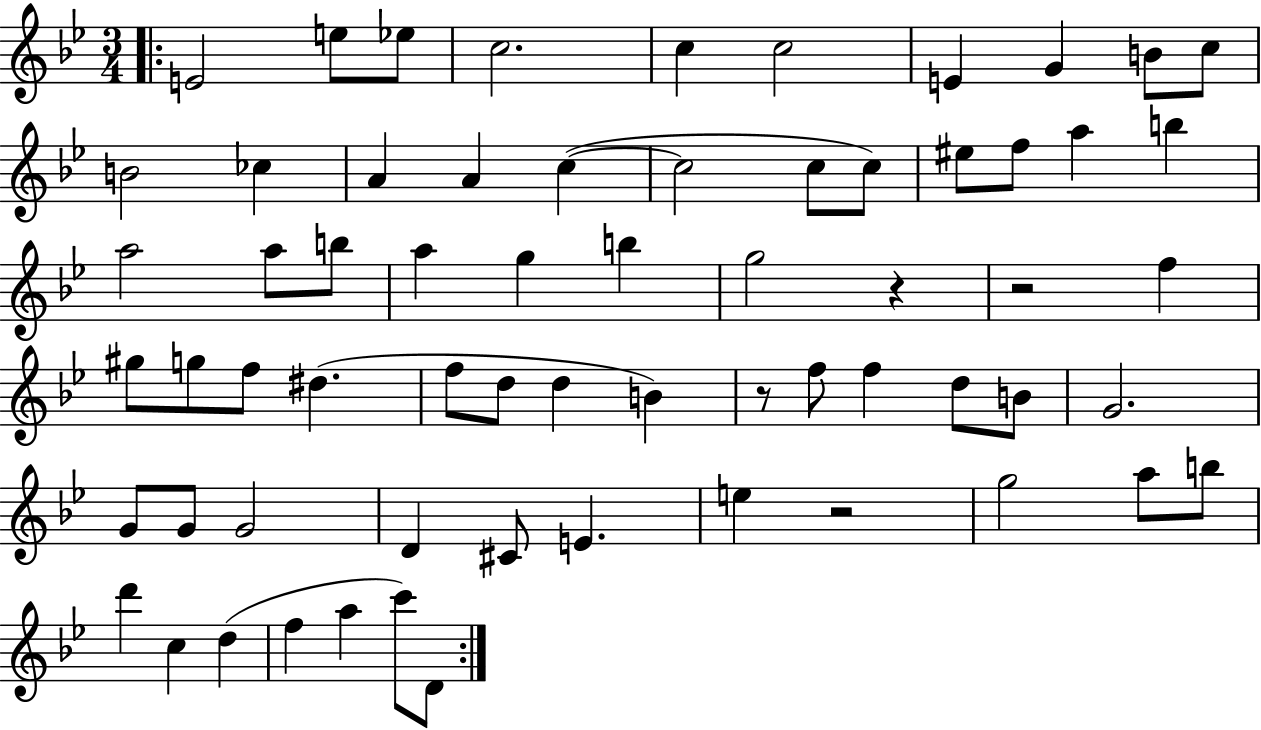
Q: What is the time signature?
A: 3/4